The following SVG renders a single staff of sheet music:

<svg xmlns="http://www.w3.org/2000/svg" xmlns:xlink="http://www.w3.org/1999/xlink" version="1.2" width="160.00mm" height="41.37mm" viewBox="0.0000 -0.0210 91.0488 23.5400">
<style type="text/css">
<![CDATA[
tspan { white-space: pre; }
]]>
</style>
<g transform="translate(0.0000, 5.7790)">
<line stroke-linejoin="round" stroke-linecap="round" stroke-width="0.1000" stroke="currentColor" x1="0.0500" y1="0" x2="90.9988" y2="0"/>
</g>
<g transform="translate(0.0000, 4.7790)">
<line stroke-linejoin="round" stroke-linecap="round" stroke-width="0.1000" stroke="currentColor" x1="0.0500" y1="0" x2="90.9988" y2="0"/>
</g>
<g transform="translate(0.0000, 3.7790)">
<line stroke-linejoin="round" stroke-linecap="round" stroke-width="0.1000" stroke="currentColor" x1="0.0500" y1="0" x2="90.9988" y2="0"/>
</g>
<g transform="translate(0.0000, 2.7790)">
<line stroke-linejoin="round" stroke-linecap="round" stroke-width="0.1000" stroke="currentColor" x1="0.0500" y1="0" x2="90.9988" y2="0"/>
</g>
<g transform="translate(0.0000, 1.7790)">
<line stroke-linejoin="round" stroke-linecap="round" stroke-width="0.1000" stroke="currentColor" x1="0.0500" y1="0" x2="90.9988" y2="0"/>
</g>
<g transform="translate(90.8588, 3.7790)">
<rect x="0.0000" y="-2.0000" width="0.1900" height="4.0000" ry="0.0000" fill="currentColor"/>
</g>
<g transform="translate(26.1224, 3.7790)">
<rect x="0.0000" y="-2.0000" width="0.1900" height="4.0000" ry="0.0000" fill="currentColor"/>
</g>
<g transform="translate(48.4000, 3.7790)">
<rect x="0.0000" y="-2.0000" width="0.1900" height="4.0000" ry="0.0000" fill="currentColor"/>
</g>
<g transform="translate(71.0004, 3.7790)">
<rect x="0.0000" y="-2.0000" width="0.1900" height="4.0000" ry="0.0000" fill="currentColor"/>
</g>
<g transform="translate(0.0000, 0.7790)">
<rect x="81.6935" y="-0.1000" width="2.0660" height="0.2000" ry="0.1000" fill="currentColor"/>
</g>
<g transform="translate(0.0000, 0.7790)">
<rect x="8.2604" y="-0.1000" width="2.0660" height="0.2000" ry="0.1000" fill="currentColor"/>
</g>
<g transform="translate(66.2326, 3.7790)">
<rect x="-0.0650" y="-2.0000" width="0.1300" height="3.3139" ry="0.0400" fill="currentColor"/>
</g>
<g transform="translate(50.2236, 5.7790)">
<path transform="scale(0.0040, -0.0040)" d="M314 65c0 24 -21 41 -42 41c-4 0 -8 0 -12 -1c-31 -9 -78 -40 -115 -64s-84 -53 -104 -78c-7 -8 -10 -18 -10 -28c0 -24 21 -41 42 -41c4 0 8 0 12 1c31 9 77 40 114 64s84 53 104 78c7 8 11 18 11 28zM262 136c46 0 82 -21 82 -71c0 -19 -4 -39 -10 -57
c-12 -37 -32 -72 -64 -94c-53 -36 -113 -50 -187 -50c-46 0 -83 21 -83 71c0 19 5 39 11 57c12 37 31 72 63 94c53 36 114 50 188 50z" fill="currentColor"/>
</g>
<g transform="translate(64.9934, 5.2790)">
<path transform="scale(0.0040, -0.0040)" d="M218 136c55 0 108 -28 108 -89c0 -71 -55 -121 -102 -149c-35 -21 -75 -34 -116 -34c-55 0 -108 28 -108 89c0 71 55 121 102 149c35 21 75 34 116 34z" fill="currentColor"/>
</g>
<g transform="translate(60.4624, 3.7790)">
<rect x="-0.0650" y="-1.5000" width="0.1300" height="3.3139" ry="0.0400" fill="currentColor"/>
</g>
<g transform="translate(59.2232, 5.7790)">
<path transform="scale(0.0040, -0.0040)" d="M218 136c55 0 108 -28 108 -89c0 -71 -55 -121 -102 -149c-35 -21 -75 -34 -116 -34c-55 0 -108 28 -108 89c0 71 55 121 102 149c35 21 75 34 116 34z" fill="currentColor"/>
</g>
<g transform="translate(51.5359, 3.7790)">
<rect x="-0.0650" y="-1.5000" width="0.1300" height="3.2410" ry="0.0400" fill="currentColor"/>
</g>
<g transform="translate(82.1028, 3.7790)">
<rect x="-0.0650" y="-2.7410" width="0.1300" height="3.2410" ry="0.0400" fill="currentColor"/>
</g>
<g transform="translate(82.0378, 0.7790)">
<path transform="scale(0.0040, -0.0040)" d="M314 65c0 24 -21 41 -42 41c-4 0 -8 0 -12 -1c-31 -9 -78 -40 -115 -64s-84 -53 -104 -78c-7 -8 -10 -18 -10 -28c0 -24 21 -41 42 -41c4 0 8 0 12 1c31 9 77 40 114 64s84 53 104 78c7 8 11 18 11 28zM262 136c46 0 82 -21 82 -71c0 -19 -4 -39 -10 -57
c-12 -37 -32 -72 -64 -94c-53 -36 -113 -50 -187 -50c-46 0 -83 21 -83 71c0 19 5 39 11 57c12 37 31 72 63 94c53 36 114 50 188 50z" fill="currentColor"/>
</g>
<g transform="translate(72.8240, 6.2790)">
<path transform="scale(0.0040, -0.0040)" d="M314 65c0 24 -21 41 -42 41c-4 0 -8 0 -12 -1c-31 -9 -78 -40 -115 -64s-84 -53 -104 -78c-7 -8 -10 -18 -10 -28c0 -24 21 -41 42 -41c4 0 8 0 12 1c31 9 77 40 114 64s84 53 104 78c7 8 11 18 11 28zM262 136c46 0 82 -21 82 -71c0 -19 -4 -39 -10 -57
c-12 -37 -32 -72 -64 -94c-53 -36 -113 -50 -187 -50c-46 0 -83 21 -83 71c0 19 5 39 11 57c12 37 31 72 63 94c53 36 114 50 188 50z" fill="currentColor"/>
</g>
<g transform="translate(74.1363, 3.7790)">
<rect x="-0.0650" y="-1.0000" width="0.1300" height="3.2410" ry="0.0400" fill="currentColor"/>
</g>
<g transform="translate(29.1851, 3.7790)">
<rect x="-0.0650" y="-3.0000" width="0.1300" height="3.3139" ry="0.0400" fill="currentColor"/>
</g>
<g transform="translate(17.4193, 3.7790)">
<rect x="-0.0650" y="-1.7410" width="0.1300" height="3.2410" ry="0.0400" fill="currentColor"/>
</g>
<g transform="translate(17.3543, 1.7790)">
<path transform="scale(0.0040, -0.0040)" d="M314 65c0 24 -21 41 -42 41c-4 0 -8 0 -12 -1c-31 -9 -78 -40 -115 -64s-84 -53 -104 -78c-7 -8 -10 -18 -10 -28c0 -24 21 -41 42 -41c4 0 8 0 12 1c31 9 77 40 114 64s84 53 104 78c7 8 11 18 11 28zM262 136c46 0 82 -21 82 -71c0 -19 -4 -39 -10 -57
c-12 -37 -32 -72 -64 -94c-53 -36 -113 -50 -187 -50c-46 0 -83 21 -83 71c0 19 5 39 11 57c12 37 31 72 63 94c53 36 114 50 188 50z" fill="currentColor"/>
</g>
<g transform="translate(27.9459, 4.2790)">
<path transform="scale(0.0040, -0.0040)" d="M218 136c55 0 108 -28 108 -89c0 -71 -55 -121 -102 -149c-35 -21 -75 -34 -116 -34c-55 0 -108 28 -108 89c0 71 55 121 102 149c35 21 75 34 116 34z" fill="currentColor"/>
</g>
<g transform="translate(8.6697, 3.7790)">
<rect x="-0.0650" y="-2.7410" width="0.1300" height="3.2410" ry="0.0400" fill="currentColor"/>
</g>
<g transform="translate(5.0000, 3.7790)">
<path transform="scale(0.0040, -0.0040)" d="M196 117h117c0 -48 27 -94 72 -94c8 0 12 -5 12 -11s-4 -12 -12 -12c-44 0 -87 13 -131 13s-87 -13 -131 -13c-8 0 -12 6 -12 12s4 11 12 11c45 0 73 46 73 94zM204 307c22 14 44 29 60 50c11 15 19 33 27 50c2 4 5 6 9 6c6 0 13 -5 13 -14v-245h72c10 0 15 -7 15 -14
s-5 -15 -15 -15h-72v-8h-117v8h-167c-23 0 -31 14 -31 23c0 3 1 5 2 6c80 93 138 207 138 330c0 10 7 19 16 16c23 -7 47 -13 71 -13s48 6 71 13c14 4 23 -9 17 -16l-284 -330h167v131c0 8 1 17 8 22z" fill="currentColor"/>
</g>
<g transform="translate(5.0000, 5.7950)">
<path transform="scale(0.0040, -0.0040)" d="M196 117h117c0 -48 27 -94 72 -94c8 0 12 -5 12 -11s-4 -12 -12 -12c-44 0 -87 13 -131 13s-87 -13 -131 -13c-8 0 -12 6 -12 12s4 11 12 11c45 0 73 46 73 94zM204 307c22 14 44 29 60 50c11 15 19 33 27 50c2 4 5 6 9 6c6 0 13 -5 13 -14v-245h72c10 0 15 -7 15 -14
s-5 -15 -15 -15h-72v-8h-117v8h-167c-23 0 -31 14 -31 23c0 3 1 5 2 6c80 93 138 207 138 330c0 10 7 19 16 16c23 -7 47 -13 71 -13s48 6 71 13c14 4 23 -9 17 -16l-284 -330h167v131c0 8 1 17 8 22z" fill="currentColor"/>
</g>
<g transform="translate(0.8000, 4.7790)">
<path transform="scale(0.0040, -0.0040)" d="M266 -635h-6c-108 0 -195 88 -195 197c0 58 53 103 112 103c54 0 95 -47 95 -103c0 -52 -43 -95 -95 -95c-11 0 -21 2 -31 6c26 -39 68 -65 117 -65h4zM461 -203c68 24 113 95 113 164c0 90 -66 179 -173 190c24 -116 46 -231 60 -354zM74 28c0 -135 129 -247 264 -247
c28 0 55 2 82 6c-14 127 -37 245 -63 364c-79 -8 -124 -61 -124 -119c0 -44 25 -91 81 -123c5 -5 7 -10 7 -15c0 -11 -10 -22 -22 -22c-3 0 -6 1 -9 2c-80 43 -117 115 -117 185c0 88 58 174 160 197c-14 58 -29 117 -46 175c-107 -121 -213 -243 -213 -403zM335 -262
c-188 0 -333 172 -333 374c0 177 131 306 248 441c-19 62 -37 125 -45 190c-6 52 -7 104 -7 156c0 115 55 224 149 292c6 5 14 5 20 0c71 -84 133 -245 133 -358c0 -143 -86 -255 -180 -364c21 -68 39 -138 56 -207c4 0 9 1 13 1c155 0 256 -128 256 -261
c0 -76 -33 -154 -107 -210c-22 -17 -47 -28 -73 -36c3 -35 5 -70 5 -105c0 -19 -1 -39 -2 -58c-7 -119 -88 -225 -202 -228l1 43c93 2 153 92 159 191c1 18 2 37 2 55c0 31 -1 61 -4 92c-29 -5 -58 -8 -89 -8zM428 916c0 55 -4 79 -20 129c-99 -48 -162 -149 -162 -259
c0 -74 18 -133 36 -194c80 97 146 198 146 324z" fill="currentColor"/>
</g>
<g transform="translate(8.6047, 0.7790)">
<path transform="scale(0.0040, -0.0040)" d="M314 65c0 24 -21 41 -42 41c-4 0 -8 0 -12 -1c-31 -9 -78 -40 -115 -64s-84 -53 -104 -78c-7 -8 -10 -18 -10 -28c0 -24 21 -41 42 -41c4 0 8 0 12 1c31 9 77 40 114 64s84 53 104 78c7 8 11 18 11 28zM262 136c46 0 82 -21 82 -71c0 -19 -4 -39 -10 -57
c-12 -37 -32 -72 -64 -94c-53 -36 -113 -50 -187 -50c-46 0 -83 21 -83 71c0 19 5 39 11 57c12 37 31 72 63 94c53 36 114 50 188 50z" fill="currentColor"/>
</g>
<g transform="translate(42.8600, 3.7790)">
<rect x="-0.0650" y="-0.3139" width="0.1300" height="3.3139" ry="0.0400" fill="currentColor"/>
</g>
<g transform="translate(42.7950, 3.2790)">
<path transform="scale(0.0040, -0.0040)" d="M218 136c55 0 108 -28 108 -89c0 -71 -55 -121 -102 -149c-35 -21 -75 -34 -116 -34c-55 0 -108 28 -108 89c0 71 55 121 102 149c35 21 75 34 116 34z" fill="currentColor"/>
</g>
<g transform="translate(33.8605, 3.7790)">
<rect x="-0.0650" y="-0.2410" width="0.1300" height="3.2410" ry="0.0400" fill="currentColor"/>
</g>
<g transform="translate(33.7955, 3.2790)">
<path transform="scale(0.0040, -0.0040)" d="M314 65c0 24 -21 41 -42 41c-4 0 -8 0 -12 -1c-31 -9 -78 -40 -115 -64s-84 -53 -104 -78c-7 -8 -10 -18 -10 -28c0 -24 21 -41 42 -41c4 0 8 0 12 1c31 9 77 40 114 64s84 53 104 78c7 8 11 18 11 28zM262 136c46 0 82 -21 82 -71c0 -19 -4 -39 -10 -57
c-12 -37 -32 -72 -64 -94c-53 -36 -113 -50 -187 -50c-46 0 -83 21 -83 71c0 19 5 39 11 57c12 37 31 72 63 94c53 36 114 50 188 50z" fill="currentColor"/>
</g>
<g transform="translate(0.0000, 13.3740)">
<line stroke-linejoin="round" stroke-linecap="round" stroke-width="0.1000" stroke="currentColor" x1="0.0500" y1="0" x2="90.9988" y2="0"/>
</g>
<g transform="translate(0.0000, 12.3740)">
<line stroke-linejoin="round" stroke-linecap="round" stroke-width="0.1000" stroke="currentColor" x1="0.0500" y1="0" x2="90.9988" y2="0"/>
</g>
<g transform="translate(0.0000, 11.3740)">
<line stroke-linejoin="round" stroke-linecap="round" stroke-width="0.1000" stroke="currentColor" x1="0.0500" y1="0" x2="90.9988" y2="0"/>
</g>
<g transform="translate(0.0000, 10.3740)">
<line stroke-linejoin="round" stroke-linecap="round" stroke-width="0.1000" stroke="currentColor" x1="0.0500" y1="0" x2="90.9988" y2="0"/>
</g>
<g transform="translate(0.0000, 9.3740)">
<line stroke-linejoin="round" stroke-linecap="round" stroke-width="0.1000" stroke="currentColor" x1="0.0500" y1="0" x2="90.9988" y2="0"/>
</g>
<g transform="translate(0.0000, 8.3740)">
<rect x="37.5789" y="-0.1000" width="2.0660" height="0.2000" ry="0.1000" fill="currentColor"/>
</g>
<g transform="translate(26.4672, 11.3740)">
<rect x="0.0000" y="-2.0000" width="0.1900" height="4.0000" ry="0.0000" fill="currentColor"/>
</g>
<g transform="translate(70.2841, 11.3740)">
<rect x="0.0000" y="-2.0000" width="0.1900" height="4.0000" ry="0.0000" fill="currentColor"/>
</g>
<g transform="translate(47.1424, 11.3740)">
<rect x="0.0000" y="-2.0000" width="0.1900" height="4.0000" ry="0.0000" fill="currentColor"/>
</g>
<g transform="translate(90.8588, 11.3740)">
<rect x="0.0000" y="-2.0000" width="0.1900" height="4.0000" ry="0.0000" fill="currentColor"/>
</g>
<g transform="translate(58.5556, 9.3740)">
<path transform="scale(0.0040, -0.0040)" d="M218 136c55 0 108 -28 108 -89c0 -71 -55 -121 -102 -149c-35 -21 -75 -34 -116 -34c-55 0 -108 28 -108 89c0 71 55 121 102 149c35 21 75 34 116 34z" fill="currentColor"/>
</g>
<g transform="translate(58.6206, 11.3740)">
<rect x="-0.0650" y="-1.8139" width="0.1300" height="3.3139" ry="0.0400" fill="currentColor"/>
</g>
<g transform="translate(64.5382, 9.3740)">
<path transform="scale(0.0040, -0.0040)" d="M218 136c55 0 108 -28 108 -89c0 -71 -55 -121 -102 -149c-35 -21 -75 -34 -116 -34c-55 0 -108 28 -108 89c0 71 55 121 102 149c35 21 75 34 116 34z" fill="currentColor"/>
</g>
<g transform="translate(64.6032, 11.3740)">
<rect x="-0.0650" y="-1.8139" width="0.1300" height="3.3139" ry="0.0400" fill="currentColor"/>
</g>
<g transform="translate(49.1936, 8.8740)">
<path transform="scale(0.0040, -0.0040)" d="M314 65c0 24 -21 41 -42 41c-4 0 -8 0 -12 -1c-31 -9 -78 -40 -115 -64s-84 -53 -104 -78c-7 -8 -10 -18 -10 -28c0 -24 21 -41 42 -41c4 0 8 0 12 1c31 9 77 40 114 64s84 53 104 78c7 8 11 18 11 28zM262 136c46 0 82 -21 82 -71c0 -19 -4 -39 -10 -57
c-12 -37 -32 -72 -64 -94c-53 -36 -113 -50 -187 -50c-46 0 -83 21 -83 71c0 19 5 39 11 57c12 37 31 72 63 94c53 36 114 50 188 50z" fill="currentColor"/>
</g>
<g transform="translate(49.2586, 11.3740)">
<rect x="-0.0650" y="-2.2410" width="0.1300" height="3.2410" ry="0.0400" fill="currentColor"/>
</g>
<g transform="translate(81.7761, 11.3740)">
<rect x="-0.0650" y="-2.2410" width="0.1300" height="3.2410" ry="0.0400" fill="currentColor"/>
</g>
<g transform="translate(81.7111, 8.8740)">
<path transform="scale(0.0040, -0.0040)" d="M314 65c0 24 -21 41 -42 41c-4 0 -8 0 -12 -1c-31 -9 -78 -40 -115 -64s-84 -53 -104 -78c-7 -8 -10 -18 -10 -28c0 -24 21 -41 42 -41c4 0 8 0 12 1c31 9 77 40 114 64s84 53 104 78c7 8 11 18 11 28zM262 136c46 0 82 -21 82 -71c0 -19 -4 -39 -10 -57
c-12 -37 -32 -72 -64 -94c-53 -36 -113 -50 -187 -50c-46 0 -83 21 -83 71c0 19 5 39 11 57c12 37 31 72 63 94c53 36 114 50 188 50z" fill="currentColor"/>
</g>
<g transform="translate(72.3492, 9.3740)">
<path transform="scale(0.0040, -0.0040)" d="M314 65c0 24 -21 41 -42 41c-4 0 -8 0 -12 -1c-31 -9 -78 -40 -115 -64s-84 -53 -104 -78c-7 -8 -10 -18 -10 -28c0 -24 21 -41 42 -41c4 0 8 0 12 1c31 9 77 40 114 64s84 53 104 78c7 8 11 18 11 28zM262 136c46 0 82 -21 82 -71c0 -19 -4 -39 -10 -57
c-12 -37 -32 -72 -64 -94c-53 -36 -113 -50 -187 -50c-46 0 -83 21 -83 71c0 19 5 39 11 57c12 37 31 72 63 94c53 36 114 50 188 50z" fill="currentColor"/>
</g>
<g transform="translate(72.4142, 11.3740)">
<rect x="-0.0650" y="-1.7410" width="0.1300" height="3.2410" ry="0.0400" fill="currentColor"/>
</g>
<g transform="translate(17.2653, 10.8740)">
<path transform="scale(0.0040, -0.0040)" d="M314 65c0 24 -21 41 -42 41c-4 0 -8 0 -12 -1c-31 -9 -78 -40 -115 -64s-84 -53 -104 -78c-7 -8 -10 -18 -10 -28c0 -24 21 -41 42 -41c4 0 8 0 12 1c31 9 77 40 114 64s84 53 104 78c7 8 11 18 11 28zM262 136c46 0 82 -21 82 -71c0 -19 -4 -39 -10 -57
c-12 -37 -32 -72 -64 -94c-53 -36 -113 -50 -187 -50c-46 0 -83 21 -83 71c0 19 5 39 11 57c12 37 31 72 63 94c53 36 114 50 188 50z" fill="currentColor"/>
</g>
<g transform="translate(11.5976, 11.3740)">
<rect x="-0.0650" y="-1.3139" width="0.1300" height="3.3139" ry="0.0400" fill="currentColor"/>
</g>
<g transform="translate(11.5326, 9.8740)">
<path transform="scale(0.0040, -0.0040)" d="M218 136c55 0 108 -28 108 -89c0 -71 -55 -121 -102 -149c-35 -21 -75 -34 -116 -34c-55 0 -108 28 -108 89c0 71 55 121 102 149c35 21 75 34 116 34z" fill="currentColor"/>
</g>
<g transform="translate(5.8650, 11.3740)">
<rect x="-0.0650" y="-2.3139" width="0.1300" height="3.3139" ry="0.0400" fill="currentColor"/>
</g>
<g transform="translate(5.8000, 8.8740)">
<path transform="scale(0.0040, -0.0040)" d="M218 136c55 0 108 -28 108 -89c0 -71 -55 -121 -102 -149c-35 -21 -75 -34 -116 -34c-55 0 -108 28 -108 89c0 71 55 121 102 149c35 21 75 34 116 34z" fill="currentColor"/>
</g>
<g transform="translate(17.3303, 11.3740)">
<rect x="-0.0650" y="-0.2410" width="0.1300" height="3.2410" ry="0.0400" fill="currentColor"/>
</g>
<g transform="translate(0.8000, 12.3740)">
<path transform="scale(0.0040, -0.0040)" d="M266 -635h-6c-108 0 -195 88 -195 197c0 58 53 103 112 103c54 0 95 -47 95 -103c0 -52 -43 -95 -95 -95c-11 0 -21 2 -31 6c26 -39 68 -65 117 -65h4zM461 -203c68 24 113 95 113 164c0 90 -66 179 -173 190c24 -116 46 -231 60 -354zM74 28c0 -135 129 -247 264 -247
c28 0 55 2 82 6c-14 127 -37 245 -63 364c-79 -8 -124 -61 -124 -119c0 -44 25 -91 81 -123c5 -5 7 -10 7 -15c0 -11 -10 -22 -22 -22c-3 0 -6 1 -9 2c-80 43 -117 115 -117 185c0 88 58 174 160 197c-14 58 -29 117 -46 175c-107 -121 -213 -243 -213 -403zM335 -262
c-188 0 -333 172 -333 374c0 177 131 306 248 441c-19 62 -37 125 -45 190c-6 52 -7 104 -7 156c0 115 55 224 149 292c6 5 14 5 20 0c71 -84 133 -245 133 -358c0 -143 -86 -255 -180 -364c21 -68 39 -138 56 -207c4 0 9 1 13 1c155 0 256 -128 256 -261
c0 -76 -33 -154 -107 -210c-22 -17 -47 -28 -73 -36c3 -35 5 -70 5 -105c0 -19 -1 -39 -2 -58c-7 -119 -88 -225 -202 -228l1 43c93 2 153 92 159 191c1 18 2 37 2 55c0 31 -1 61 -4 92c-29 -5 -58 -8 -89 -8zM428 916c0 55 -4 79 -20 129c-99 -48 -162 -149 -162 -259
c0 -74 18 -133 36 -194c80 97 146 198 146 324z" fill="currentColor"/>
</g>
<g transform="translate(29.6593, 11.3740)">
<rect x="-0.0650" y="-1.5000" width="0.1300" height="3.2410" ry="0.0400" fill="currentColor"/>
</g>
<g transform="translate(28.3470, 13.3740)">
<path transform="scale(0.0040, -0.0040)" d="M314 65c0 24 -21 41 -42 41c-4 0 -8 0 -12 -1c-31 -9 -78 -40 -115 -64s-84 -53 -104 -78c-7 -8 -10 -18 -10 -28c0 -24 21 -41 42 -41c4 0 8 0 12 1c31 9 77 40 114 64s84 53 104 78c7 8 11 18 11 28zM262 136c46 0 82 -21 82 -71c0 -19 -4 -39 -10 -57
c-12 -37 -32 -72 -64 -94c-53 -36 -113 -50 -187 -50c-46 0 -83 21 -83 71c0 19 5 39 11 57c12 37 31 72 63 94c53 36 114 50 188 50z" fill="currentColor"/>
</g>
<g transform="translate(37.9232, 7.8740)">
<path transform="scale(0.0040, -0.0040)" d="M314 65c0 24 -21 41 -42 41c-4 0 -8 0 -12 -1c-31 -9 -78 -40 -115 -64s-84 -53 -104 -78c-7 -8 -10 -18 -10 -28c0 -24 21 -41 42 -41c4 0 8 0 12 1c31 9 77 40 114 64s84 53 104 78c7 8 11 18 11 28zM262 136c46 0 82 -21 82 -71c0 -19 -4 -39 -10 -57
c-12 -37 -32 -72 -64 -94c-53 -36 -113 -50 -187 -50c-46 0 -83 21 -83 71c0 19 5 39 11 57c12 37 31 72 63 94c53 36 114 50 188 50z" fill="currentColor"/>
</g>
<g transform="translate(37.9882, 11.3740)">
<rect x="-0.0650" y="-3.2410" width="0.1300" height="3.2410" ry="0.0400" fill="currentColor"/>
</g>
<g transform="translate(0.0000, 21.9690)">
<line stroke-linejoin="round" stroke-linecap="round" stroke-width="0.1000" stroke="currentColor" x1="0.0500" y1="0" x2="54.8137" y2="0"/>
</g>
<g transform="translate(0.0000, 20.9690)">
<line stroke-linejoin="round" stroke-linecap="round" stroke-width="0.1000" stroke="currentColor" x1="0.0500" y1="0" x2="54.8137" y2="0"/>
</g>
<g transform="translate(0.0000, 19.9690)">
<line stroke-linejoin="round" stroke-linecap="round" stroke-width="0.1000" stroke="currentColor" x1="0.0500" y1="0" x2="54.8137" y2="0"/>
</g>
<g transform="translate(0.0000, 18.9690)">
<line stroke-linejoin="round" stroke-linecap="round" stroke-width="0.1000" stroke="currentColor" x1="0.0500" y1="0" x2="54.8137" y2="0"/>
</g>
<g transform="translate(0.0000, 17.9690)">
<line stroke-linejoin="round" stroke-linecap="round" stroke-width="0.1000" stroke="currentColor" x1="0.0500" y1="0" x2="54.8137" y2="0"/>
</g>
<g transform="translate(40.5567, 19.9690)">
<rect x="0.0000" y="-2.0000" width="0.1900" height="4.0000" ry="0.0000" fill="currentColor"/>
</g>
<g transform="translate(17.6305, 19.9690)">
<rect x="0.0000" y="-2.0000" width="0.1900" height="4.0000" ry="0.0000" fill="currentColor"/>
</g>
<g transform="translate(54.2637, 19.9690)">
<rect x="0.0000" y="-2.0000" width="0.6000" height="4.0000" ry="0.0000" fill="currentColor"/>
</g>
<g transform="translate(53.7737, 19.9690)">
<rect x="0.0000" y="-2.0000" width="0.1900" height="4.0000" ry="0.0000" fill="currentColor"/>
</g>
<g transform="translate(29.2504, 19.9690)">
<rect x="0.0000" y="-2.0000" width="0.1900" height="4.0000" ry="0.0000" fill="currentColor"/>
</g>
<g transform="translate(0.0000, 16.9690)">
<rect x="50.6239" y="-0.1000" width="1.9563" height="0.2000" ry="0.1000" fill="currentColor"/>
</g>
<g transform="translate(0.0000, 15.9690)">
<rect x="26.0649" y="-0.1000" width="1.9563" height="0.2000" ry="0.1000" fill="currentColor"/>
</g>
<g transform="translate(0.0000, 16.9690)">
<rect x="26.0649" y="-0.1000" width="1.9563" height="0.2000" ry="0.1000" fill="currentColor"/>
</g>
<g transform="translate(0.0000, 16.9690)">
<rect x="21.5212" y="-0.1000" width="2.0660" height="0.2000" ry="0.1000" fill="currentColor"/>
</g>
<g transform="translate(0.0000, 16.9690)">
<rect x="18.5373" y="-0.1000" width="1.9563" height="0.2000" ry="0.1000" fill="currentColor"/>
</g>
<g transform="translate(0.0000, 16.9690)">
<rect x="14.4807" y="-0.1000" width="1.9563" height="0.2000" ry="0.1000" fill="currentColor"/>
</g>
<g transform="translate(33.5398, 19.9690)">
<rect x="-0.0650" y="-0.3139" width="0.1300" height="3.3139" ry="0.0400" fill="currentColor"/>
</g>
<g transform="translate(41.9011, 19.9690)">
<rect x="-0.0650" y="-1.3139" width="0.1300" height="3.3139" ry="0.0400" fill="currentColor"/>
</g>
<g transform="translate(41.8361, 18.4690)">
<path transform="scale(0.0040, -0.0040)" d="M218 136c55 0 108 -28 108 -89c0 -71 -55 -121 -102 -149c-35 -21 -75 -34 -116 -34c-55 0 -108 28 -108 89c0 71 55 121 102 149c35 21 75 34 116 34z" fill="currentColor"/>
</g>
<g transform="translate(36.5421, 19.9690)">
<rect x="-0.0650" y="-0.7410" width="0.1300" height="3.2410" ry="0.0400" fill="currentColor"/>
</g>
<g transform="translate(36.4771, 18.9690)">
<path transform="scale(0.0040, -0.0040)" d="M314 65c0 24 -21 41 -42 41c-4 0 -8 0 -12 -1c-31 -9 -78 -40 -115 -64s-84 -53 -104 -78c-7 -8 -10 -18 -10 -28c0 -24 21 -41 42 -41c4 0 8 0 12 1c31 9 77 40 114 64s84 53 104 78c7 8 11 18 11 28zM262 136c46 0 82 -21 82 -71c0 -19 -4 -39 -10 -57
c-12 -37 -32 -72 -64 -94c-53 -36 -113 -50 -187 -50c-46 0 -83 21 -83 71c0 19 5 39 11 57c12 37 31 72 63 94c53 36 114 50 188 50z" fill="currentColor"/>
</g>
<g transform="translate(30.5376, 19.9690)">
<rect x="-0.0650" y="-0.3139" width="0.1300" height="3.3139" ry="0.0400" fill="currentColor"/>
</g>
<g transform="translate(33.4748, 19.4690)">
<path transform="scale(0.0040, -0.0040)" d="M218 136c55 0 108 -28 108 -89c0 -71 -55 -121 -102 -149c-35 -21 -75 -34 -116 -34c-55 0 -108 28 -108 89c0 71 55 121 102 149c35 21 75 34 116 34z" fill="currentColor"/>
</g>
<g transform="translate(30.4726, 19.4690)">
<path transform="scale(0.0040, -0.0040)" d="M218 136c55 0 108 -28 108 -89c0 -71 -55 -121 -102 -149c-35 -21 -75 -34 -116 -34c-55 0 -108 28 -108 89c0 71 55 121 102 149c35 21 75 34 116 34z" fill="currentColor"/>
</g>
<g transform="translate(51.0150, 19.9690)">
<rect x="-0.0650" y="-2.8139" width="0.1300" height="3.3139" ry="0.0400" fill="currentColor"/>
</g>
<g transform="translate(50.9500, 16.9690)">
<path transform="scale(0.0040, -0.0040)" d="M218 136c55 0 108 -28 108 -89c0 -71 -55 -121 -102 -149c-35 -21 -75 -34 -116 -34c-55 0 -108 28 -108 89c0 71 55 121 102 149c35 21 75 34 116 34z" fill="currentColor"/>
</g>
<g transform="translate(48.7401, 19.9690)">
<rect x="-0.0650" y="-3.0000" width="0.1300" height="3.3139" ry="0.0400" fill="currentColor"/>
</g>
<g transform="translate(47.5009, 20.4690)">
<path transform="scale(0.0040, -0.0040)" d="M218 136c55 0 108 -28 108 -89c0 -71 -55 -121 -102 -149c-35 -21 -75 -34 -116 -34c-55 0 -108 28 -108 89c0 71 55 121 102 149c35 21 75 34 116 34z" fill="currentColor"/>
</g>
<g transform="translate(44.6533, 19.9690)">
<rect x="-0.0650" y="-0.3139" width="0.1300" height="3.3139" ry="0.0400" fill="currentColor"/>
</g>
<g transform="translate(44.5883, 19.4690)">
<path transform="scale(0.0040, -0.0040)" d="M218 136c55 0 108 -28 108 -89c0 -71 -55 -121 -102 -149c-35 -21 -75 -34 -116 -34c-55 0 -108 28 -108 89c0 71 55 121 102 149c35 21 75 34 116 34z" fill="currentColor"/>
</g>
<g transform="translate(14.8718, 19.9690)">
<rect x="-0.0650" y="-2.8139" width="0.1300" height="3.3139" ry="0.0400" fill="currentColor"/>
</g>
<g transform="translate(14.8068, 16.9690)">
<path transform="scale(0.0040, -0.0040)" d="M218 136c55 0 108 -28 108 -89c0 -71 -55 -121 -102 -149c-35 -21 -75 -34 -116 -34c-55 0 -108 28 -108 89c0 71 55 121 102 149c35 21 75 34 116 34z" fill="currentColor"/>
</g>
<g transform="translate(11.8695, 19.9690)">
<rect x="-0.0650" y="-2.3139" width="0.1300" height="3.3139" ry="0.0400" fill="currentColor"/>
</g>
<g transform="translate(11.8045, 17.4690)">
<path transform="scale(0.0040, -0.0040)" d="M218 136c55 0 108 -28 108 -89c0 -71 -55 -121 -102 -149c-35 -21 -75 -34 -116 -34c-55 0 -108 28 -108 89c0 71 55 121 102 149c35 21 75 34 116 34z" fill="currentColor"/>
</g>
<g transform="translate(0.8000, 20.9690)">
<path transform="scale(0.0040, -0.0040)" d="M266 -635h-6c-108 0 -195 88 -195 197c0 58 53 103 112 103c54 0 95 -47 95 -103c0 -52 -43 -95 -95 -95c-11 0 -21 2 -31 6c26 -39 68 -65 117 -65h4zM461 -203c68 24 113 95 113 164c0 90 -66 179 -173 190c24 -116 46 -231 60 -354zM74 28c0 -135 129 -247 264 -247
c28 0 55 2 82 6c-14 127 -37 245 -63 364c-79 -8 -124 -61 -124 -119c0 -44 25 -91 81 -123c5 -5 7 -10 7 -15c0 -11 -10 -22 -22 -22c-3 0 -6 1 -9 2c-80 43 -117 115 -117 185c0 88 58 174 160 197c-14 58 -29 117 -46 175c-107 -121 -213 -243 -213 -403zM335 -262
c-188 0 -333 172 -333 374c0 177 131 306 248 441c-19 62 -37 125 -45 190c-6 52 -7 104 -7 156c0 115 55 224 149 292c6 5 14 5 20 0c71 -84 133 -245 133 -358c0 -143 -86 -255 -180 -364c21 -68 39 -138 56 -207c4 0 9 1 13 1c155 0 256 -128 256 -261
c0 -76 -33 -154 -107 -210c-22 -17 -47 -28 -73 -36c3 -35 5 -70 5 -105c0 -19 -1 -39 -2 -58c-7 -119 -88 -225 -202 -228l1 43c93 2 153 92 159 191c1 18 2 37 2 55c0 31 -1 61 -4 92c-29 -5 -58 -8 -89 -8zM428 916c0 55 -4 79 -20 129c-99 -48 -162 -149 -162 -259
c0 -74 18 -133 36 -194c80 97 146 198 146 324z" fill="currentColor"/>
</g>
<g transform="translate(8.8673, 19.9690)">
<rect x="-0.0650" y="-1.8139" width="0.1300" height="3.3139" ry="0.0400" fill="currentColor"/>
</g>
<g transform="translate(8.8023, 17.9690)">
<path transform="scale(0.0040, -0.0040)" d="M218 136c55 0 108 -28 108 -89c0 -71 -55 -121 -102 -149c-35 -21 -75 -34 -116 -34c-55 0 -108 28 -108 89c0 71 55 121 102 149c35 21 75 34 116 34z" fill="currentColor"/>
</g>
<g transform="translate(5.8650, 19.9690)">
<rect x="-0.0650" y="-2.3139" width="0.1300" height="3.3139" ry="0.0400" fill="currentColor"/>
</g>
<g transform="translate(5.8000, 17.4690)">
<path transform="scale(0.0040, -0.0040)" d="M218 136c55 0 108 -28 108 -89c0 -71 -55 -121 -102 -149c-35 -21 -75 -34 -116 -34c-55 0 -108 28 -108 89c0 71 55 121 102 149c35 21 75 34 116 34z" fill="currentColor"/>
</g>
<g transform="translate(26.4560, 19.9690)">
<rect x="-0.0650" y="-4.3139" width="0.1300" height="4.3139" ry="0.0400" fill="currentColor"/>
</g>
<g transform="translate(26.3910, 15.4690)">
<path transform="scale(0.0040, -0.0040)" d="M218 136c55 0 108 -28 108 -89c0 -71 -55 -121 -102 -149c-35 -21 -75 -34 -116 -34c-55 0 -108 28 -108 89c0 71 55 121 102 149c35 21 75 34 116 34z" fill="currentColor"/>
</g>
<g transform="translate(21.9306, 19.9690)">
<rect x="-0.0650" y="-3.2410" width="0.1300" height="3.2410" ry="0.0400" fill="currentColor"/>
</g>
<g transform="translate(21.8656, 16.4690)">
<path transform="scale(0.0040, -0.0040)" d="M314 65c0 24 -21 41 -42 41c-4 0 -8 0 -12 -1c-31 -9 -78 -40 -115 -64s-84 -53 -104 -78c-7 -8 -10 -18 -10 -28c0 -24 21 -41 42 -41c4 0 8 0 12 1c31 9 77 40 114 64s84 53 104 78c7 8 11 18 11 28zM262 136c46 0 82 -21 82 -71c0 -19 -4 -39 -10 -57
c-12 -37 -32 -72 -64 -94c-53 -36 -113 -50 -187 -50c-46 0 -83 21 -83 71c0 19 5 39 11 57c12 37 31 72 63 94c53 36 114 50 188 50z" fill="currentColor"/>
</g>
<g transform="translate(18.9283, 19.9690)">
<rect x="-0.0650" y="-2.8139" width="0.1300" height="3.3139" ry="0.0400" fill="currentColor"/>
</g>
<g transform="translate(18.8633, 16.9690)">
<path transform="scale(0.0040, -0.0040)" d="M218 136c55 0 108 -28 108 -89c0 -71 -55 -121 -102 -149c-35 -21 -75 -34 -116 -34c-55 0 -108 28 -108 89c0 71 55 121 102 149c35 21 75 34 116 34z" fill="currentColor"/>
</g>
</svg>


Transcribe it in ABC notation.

X:1
T:
M:4/4
L:1/8
K:C
a4 f4 | A2 c4 c2 | E4 E2 F2 | D4 a4 |
g2 e2 c4 | E4 b4 | g4 f2 f2 | f4 g4 |
g2 f2 g2 a2 | a2 b4 d'2 | c2 c2 d4 | e2 c2 A2 a2 |]